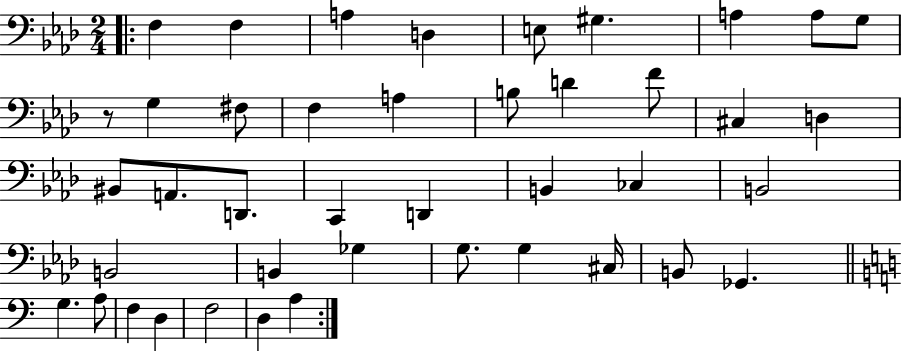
{
  \clef bass
  \numericTimeSignature
  \time 2/4
  \key aes \major
  \repeat volta 2 { \bar ".|:" f4 f4 | a4 d4 | e8 gis4. | a4 a8 g8 | \break r8 g4 fis8 | f4 a4 | b8 d'4 f'8 | cis4 d4 | \break bis,8 a,8. d,8. | c,4 d,4 | b,4 ces4 | b,2 | \break b,2 | b,4 ges4 | g8. g4 cis16 | b,8 ges,4. | \break \bar "||" \break \key a \minor g4. a8 | f4 d4 | f2 | d4 a4 | \break }
}